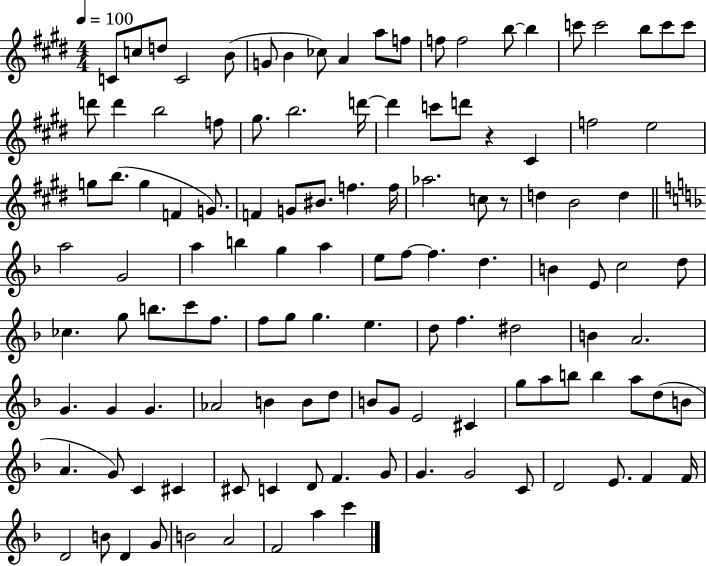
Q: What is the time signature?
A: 4/4